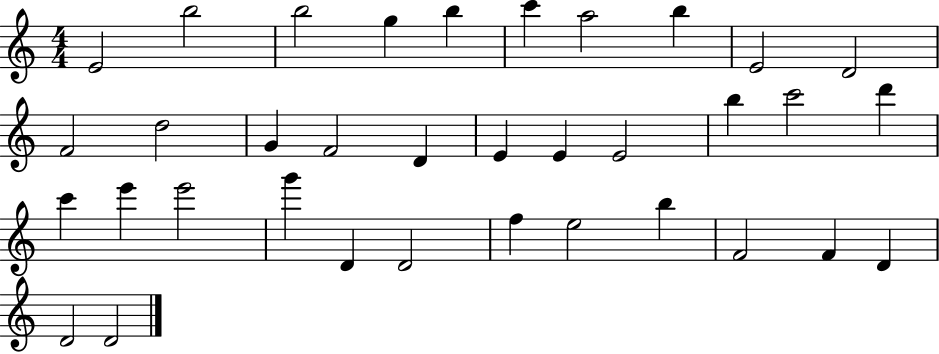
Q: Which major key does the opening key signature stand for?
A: C major